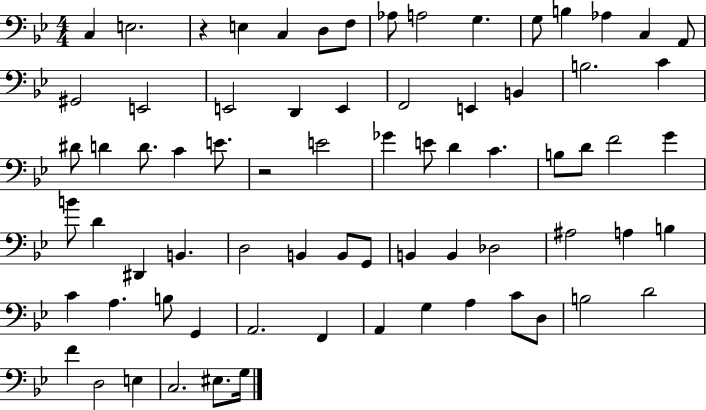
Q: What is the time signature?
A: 4/4